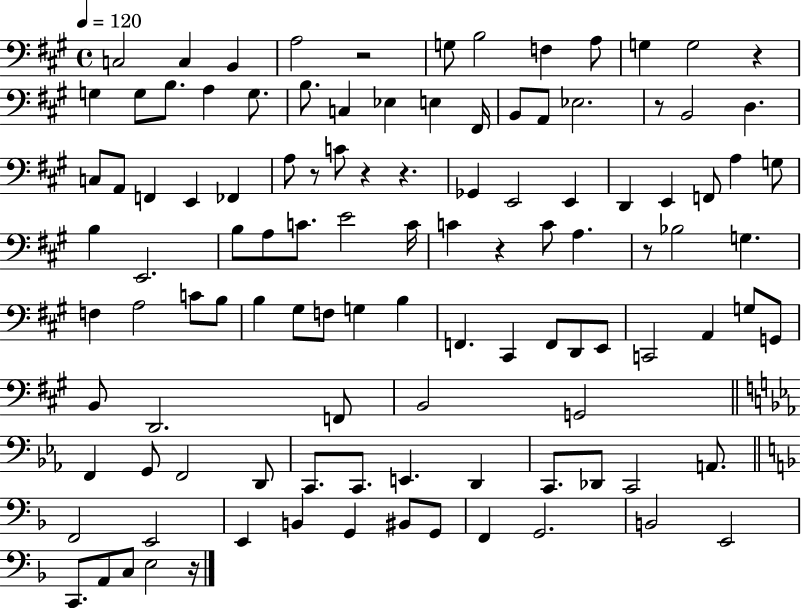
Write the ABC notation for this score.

X:1
T:
M:C
L:1/8
Q:1/4=120
K:A clef=bass
=C,4 =C,2 B,,2 | A,4 z4 | =G, B,4 =F,2 A, | =G,2 =G,4 z2 |
=G,2 =G, B,3/2 A,2 =G,3/2 | B,3/2 =C,2 _E,2 =E,2 F,,/2 | B,, A,, _E,6 | z B,,4 D,3 |
=C, A,, =F,,2 E,,2 _F,,2 | A, z =C z2 z3 | _G,,2 E,,4 E,,2 | D,,2 E,,2 =F,, A,2 =G, |
B,2 E,,6 | B, A, =C3/2 E4 =C/2 | =C2 z2 =C A,3 | z _B,4 =G,3 |
=F,2 A,4 =C B, | B,2 G, =F, =G,2 B,2 | =F,,3 C,,2 =F,, D,, E,, | =C,,4 A,,2 =G, =G,, |
B,, D,,6 =F,, | B,,4 =G,,4 ||
K:Cm clef=bass
F,,2 G,, F,,4 D,, | C,,3/2 C,,3/2 =E,,3 D,,2 | C,,3/2 _D,, C,,4 =A,,3/2 ||
K:F clef=bass
F,,4 E,,4 | E,,2 =B,,2 G,,2 ^B,, G,, | F,,2 G,,6 | =B,,4 E,,4 |
C,,3/2 A,, C, E,4 z/2 |]